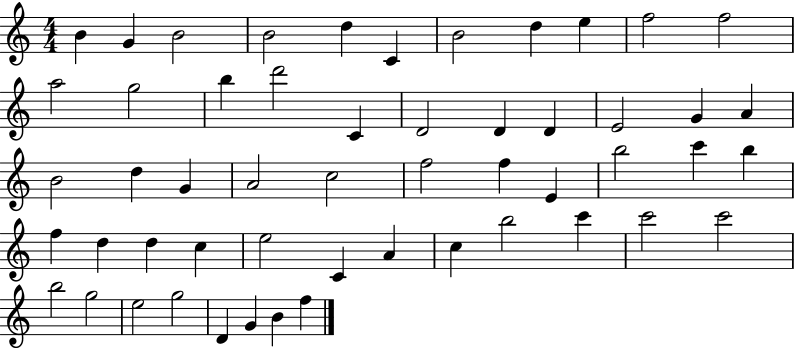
X:1
T:
M:4/4
L:1/8
K:C
B2 G2 B4 | B4 d2 C2 | B4 d2 e2 | f4 f4 |
a4 g4 | b2 d'4 C2 | D4 D2 D2 | E4 G2 A2 |
B4 d2 G2 | A4 c4 | f4 f2 E2 | b4 c'2 b2 |
f2 d2 d2 c2 | e4 C2 A2 | c2 b4 c'2 | c'4 c'4 |
b4 g4 | e4 g4 | D2 G2 B2 f2 |]